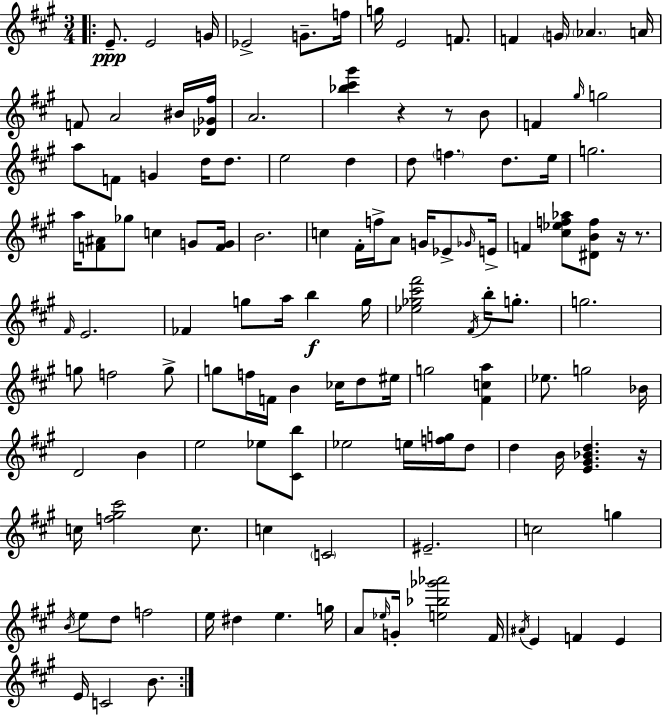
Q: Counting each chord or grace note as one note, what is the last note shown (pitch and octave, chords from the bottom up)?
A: B4